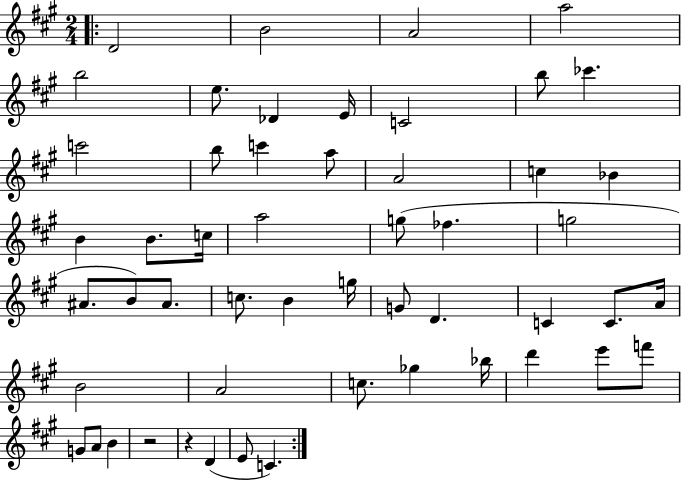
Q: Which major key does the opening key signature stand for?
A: A major